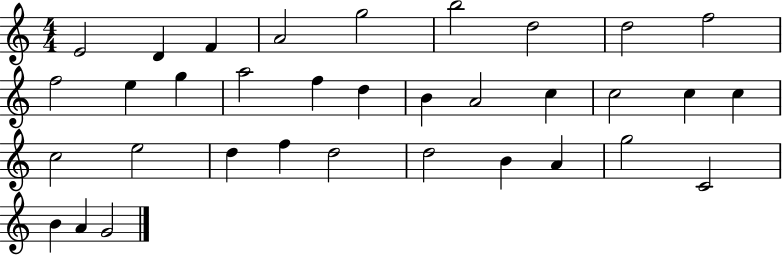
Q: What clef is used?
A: treble